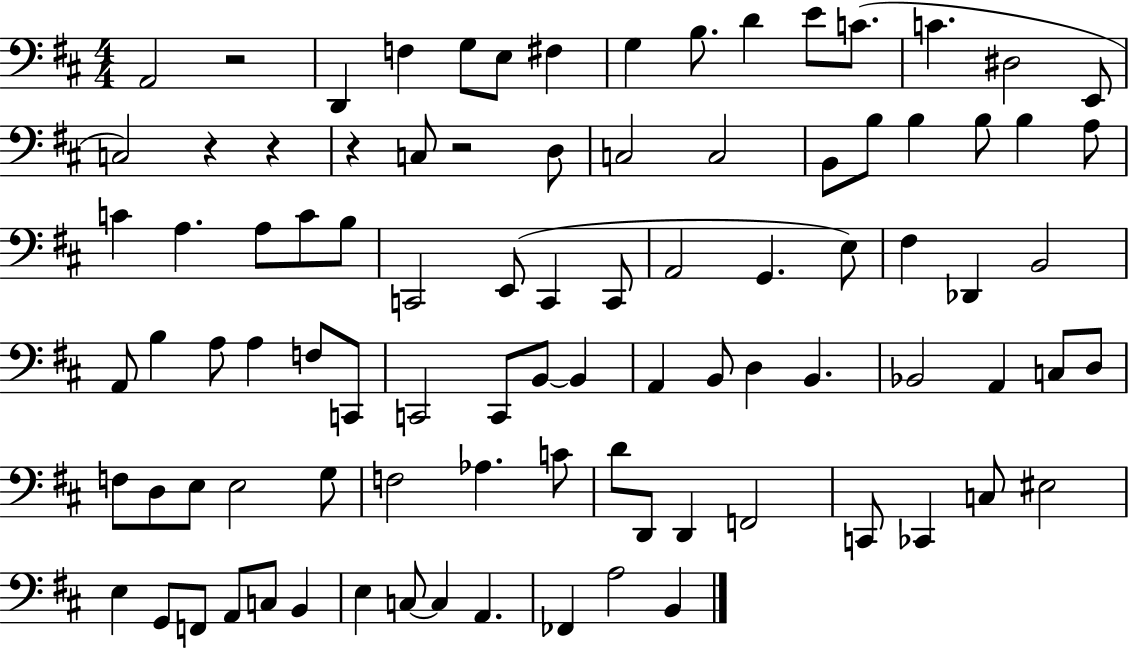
A2/h R/h D2/q F3/q G3/e E3/e F#3/q G3/q B3/e. D4/q E4/e C4/e. C4/q. D#3/h E2/e C3/h R/q R/q R/q C3/e R/h D3/e C3/h C3/h B2/e B3/e B3/q B3/e B3/q A3/e C4/q A3/q. A3/e C4/e B3/e C2/h E2/e C2/q C2/e A2/h G2/q. E3/e F#3/q Db2/q B2/h A2/e B3/q A3/e A3/q F3/e C2/e C2/h C2/e B2/e B2/q A2/q B2/e D3/q B2/q. Bb2/h A2/q C3/e D3/e F3/e D3/e E3/e E3/h G3/e F3/h Ab3/q. C4/e D4/e D2/e D2/q F2/h C2/e Cb2/q C3/e E#3/h E3/q G2/e F2/e A2/e C3/e B2/q E3/q C3/e C3/q A2/q. Fb2/q A3/h B2/q